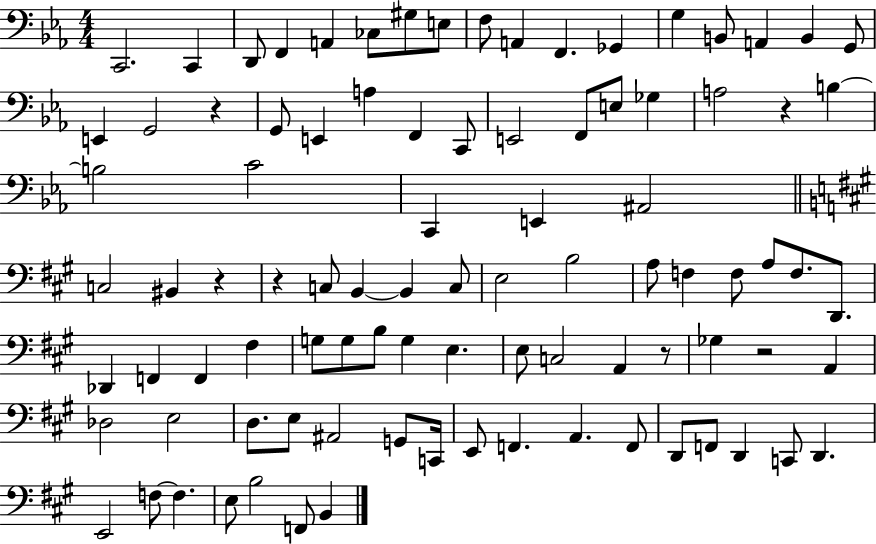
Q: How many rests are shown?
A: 6